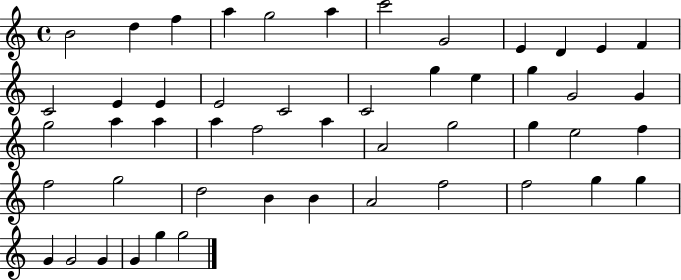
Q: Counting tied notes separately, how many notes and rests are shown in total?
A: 50